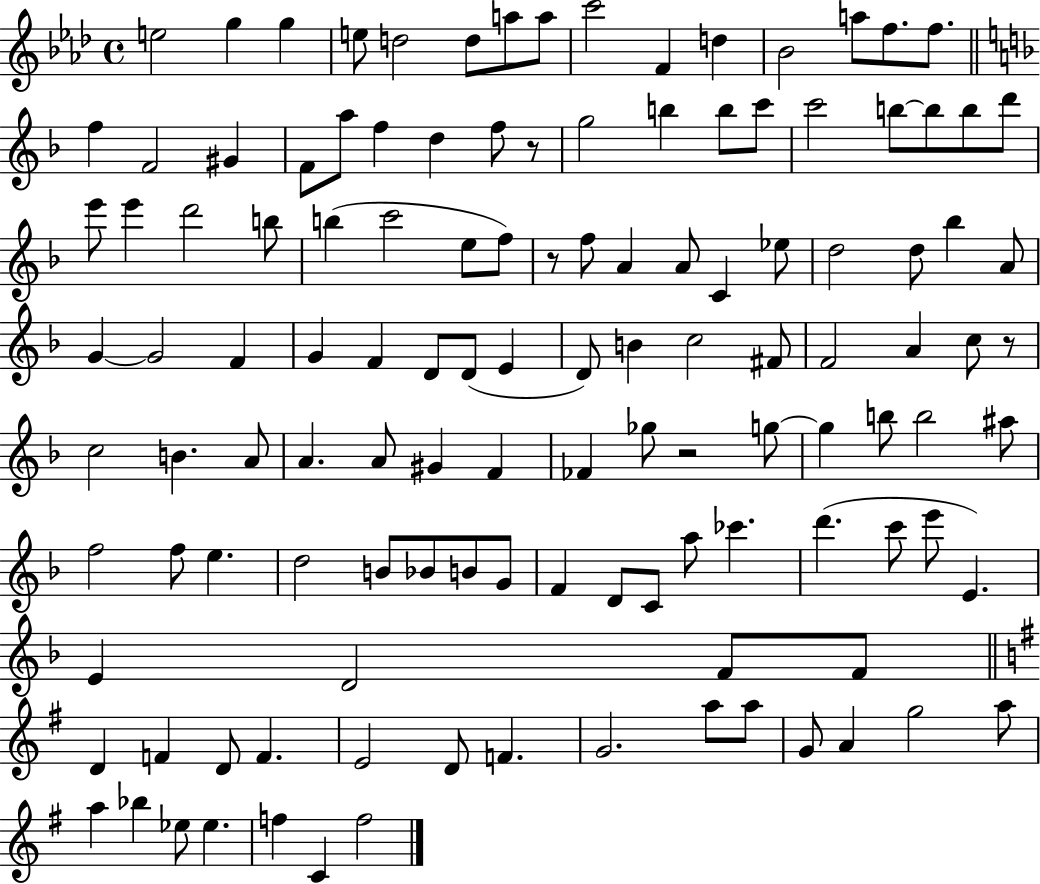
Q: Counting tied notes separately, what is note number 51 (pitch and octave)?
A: G4